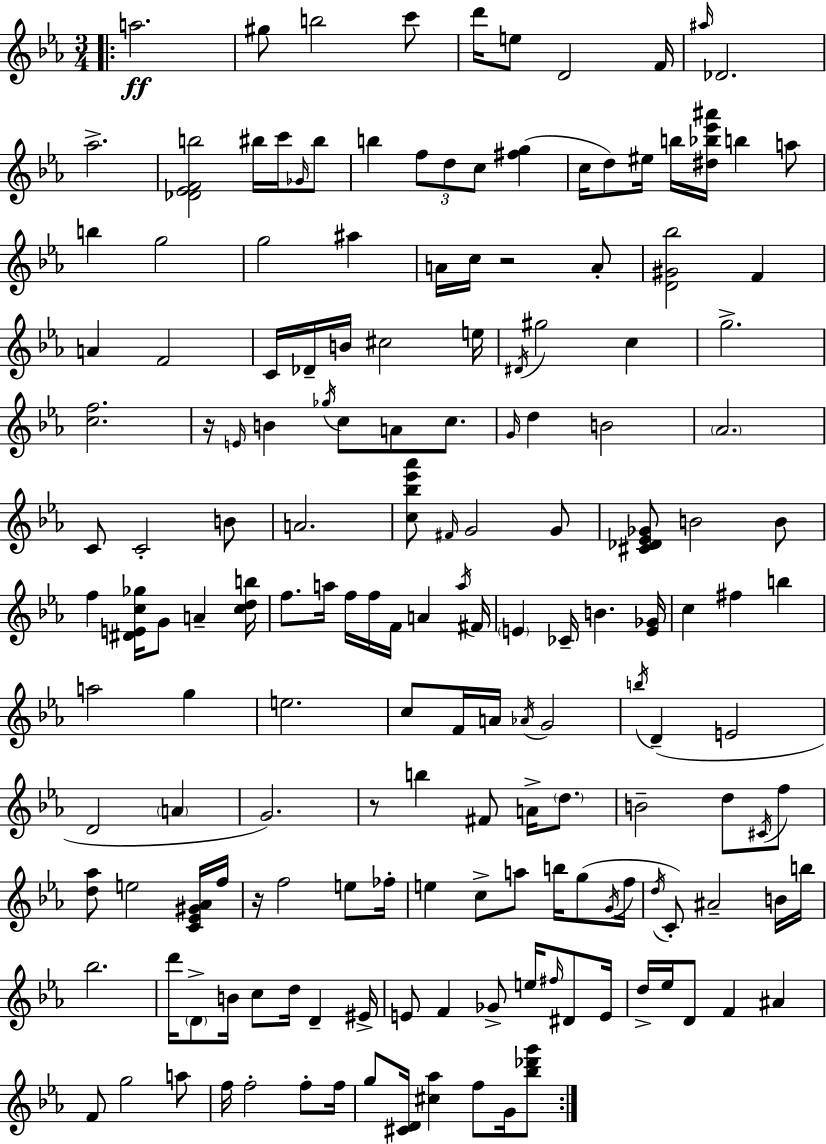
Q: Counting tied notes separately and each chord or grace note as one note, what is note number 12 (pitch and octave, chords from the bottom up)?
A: [Db4,Eb4,F4,B5]